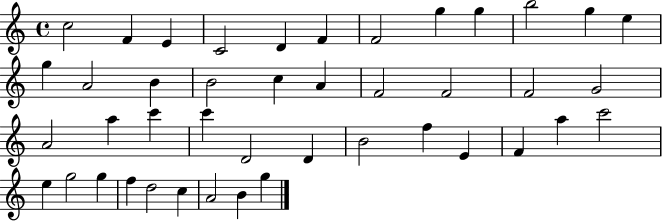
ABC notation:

X:1
T:
M:C
L:1/8
K:C
c4 F2 E2 | C4 D2 F2 | F4 g2 g2 | b4 g2 e2 |
g2 A4 B2 | B4 c2 A2 | F4 F4 | F4 G4 |
A4 a2 c'2 | c'2 D4 D2 | B4 f2 E2 | F2 a2 c'4 |
e2 g4 g2 | f2 d4 c2 | A4 B2 g2 |]